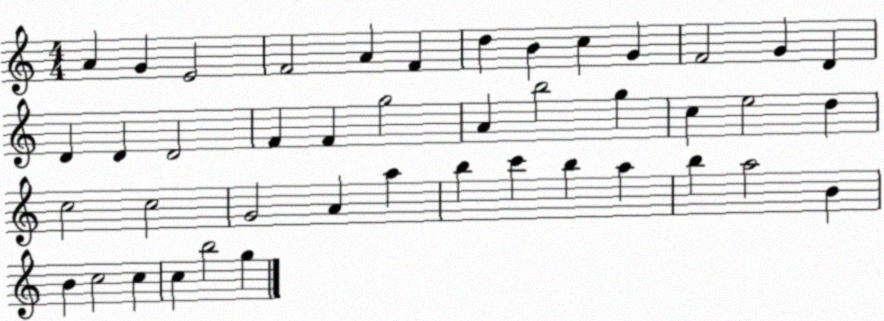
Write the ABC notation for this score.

X:1
T:
M:4/4
L:1/8
K:C
A2 G2 E4 | F4 A2 F2 | d2 B2 c2 G2 | F4 G2 D2 |
D2 D2 D4 | F2 F2 g4 | A2 b4 g2 | c2 e4 d2 |
c4 c4 | G4 A2 a2 | b2 c'2 b2 a2 | b2 a4 B2 |
B2 c4 c2 | c2 b4 g2 |]